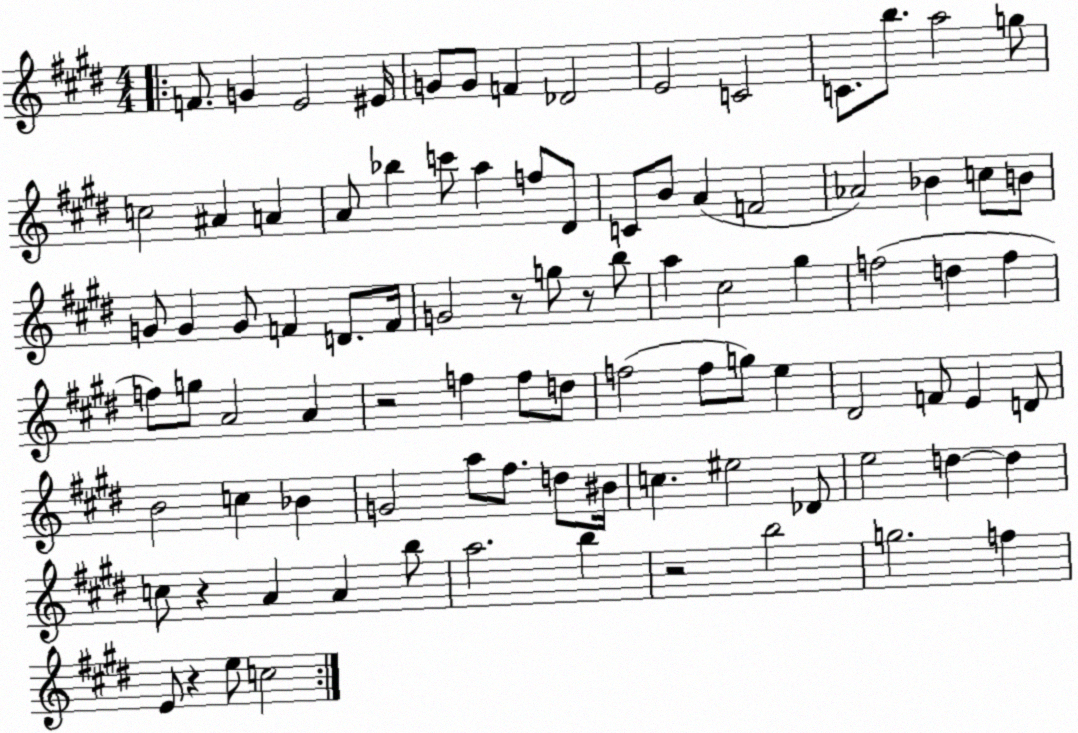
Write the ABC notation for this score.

X:1
T:
M:4/4
L:1/8
K:E
|: =F3/2 =G2 E4 ^E/2 | =G =G =F2 _D4 | E4 =C4 | =C3/2 b3/2 a4 =g |
=c4 ^A2 =A2 | A _b2 =c' a2 =f D | =C B (A2 =F4 | _A4) _B2 =c =B |
=G =G2 =G =F2 =D3/2 =F/2 | =G4 z =g z b | a2 c4 g2 | (=f4 =d2 =f2 |
=f) =g A4 A2 | z4 =f2 =f =d | (=f4 =f =g) e2 | D4 =F E2 =D |
B4 =c2 _B2 | =G4 a f3/2 =d ^B/2 | =c3 ^e4 _D | e4 =d2- =d2 |
=c z2 A2 A2 b | a6 b2 | z4 b4 | =g6 =f2 |
E z2 e =c4 :|